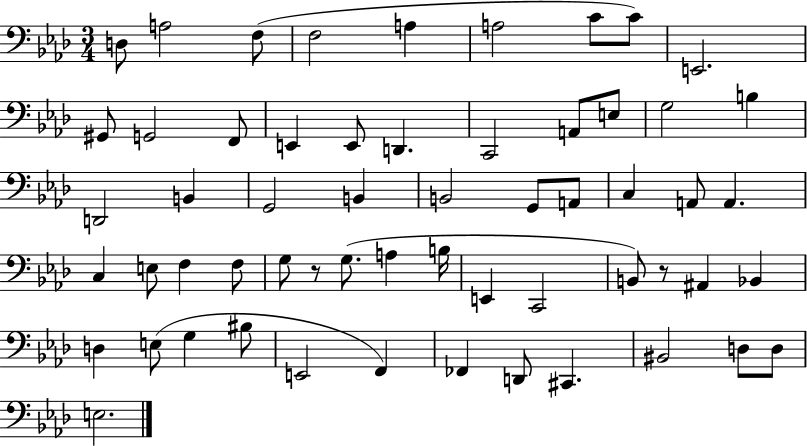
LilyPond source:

{
  \clef bass
  \numericTimeSignature
  \time 3/4
  \key aes \major
  d8 a2 f8( | f2 a4 | a2 c'8 c'8) | e,2. | \break gis,8 g,2 f,8 | e,4 e,8 d,4. | c,2 a,8 e8 | g2 b4 | \break d,2 b,4 | g,2 b,4 | b,2 g,8 a,8 | c4 a,8 a,4. | \break c4 e8 f4 f8 | g8 r8 g8.( a4 b16 | e,4 c,2 | b,8) r8 ais,4 bes,4 | \break d4 e8( g4 bis8 | e,2 f,4) | fes,4 d,8 cis,4. | bis,2 d8 d8 | \break e2. | \bar "|."
}